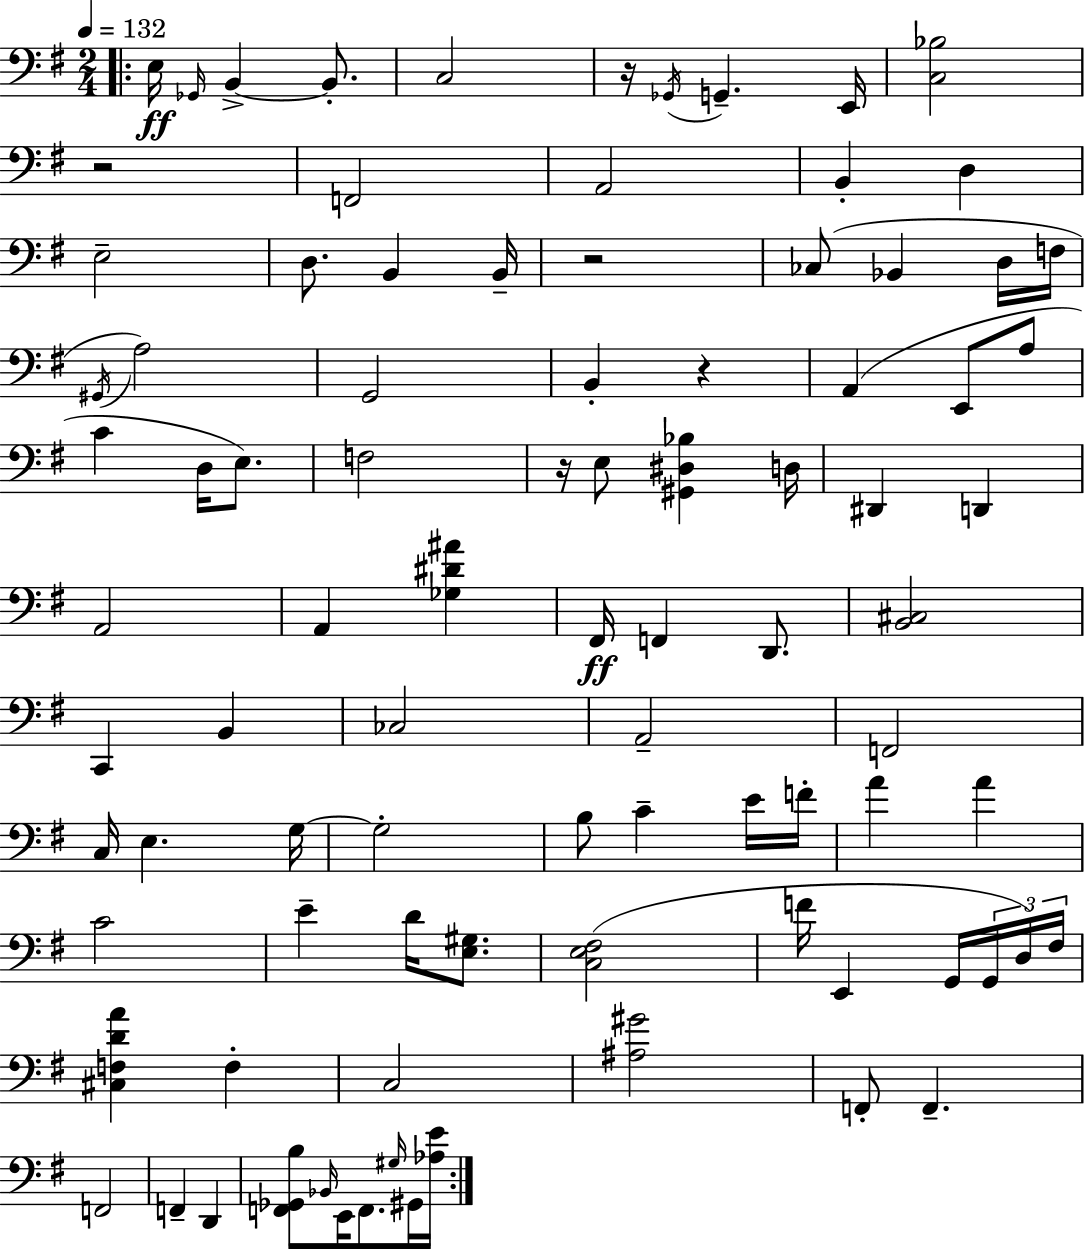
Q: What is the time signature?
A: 2/4